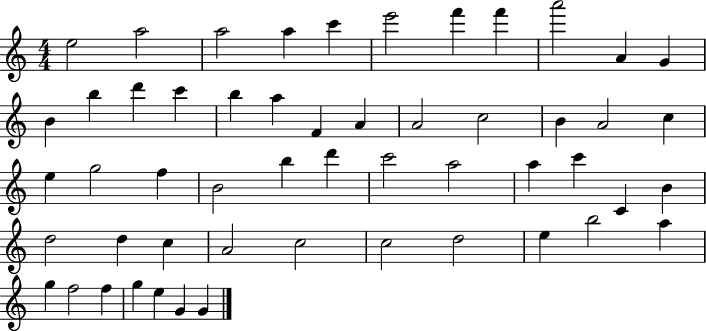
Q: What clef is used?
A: treble